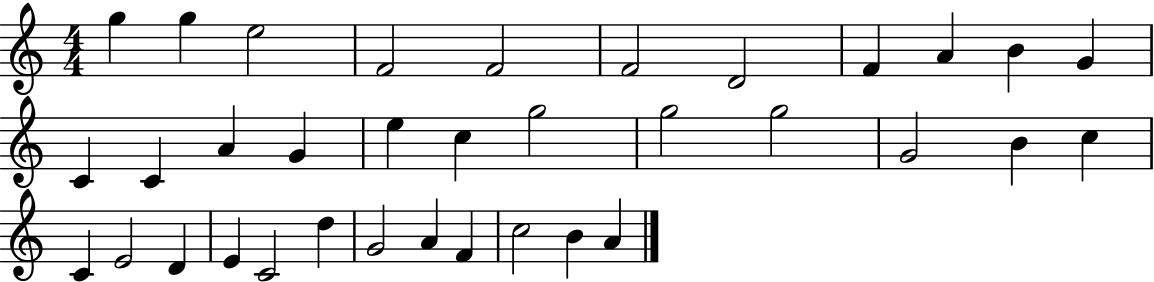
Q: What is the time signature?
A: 4/4